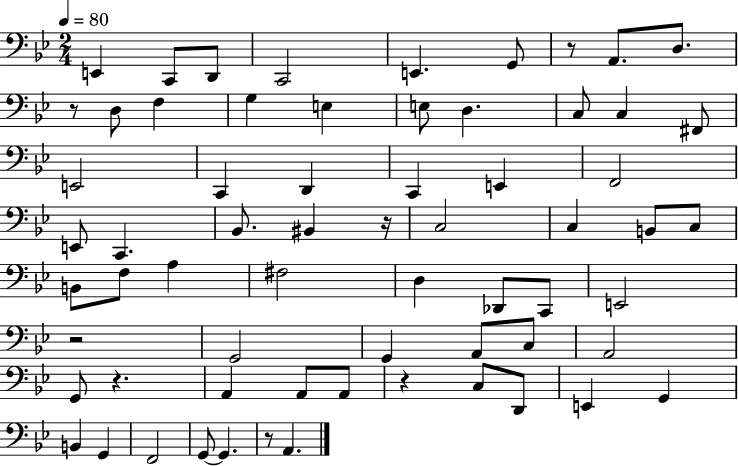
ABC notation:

X:1
T:
M:2/4
L:1/8
Q:1/4=80
K:Bb clef=bass
=E,,2 C,, D,, | C,,4 | =E,,3 G,, | z A,,3/2 D,3/2 |
z D, F,2 | G,2 =E,2 | =E, D,3 | C, C,2 ^F,, |
=E,,4 | C,,2 D,,2 | C,,2 =E,,2 | F,,4 |
=E,, C,,3 | B,,3/2 ^B,,2 z/2 | C,4 | C,2 =B,, C, |
=B,, F, A,2 | ^F,4 | D,2 _D,, C,, | =E,,4 |
z4 | G,,4 | G,,2 A,, C, | A,,4 |
G,, z3 | A,,2 A,, A,, | z2 C, D,, | =E,,2 G,,2 |
=B,,2 G,,2 | F,,4 | G,,- G,,3 | z A,,3 |]